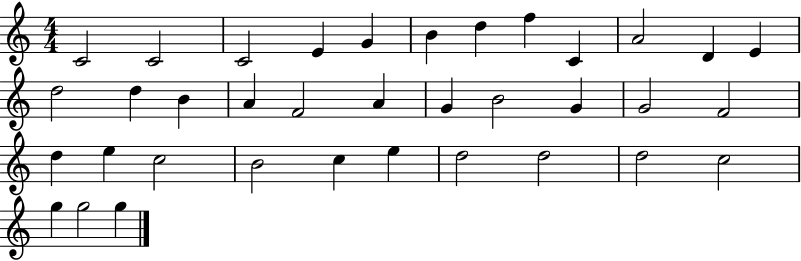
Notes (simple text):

C4/h C4/h C4/h E4/q G4/q B4/q D5/q F5/q C4/q A4/h D4/q E4/q D5/h D5/q B4/q A4/q F4/h A4/q G4/q B4/h G4/q G4/h F4/h D5/q E5/q C5/h B4/h C5/q E5/q D5/h D5/h D5/h C5/h G5/q G5/h G5/q